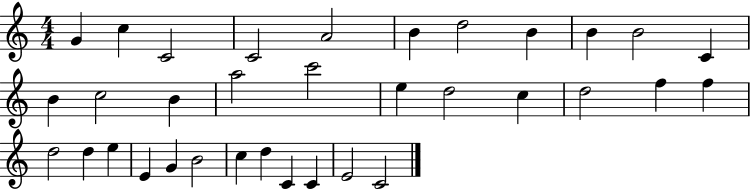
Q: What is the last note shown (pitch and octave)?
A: C4